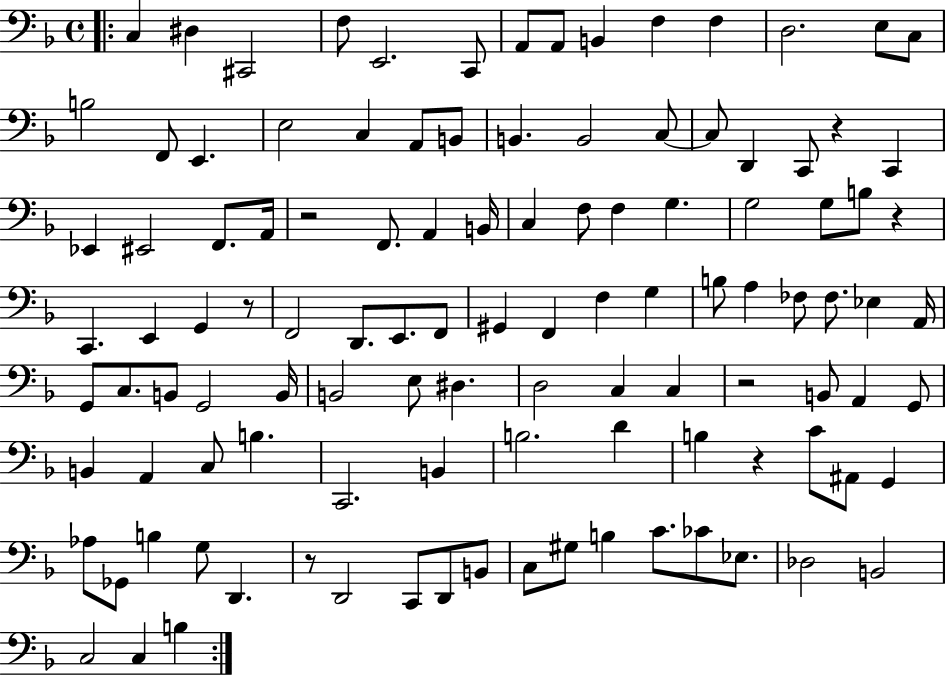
X:1
T:
M:C
L:1/8
K:F clef=bass
|: C,2 ^D,2 ^C,,4 | F, E,,6 C,, | A,, A,, =B,,2 F,2 F,2 | D,6 E, C, |
=B,4 F,, E,,3 | E,4 C,2 A,, =B,, | =B,,3 =B,,4 C,- | C, D,,2 C,, z2 C,,2 |
_E,,2 ^E,,4 F,,3/2 A,,/2 | z4 F,,3/2 A,,2 =B,,/2 | C,2 F, F,2 G,3 | G,4 G, =B, z2 |
C,,3 E,,2 G,,2 z | F,,4 D,,3/2 E,,3/2 F,, | ^G,,2 F,,2 F,2 =G,2 | =B, A,2 _F, _F,3/2 _E,2 A,,/2 |
G,, C,3/2 =B,, G,,4 =B,,/2 | =B,,4 E, ^D,3 | D,4 C,2 C,2 | z4 =B,, A,,2 G,, |
=B,,2 A,,2 C, =B,3 | C,,6 =B,,2 | =B,6 D2 | =B,2 z2 C ^A,, G,,2 |
_A, _G,, =B,2 =G, D,,3 | z D,,4 C,, D,, =B,, | C, ^G, =B,2 C3/2 _C _E,3/2 | _D,4 =B,,4 |
C,4 C,2 =B,2 :|